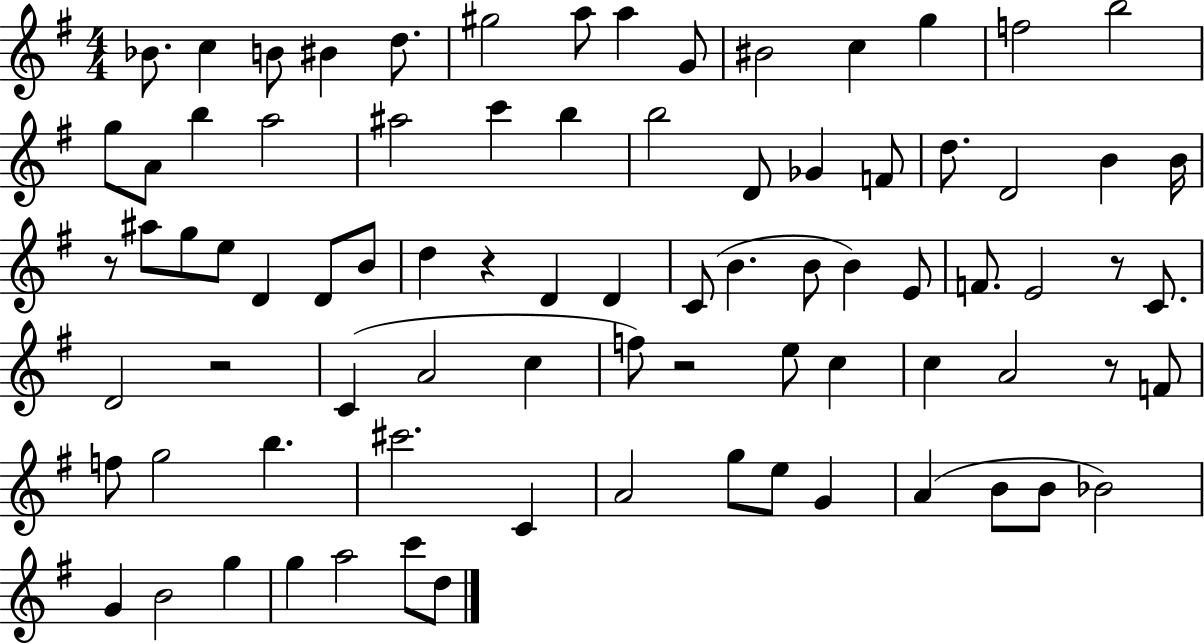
X:1
T:
M:4/4
L:1/8
K:G
_B3/2 c2 =B ^B2 d3/2 | ^g4 a a2 =G | ^B4 c2 g2 | =f4 b4 |
g A b2 a4 | ^a4 c'2 b2 | b4 D _G2 =F | d3/2 D4 B2 B/2 |
z ^a g e D2 D B | d2 z2 D2 D2 | (C B3 B B2) E | =F3/2 E4 z C3/2 |
D4 z4 | (C2 A4 c2 | =f) z4 e c2 | c2 A4 z =F |
=f g4 b3 | ^c'6 =C2 | A4 g e G2 | (A2 B B _B4) |
G2 B4 g2 | g2 a4 c' d |]